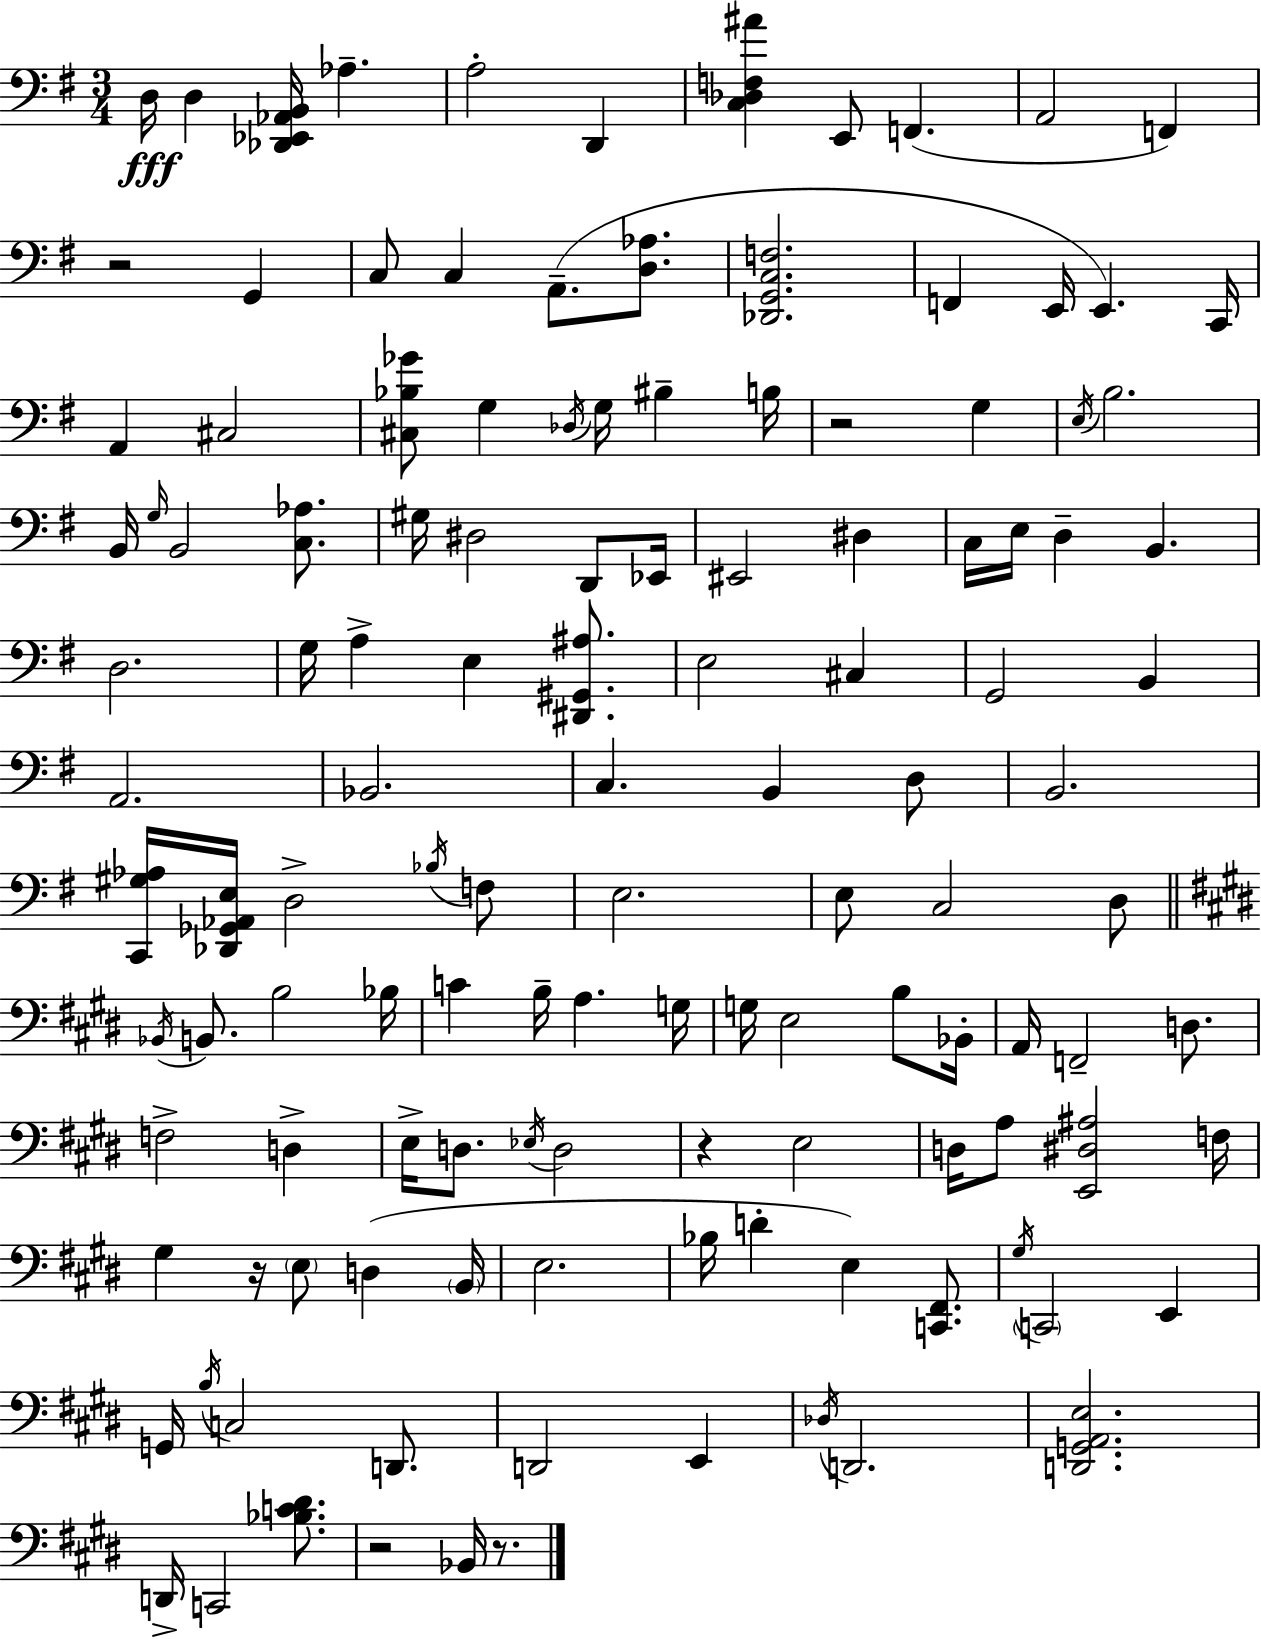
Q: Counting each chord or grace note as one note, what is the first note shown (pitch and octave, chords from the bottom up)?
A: D3